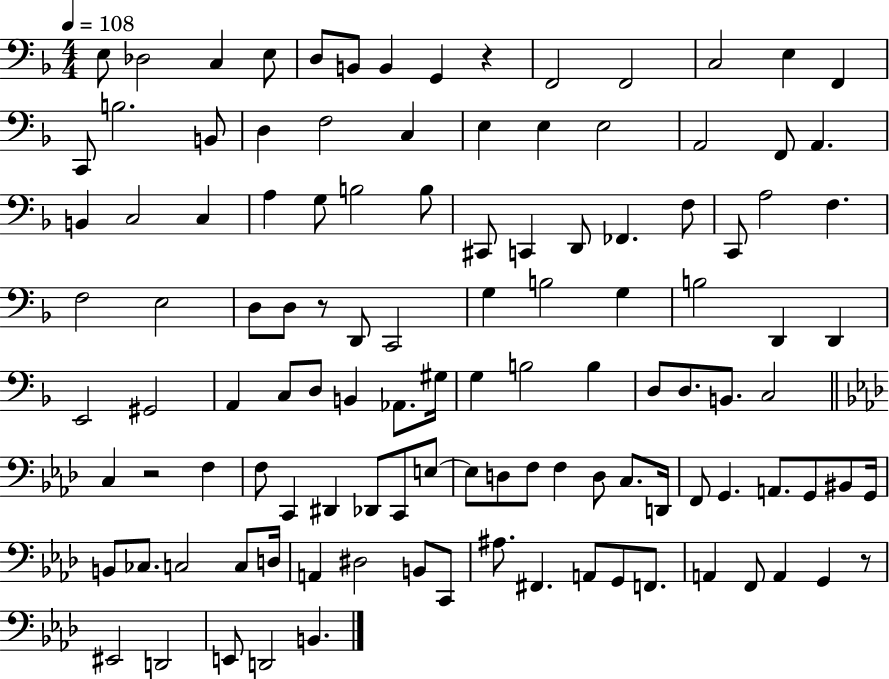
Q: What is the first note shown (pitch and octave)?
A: E3